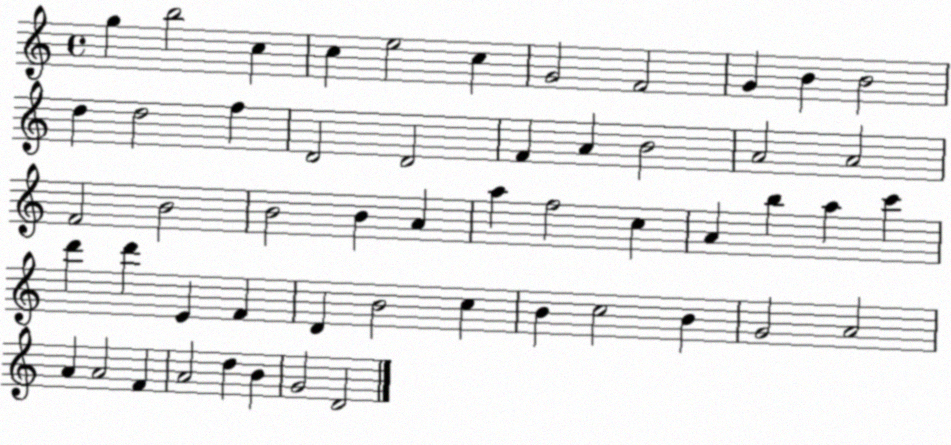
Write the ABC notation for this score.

X:1
T:
M:C
L:1/8
K:C
g2 b4 c2 | c2 e4 c2 | G4 F4 | G2 B2 B4 |
d2 d4 f2 | D4 D4 | F2 A2 B4 | A4 A4 |
F4 B4 | B4 B2 A2 | a2 f4 c2 | A2 b2 a2 c'2 |
d'2 d'2 E2 F2 | D2 B4 c2 | B2 c4 B2 | G4 A4 |
A2 A4 F2 | A4 d2 B2 | G4 D4 |]